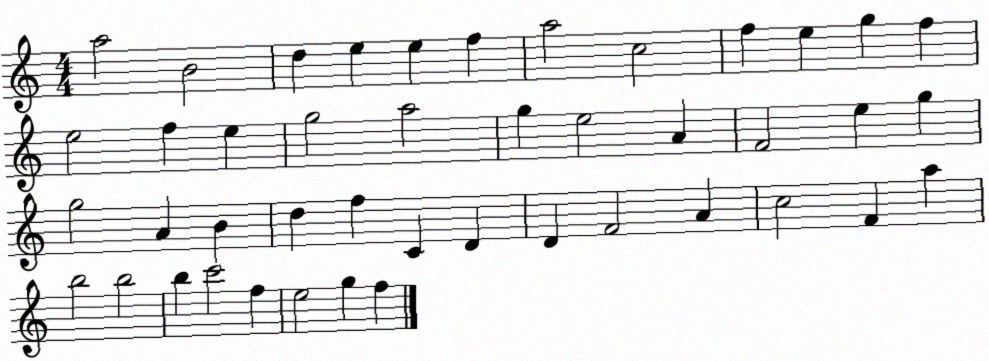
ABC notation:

X:1
T:
M:4/4
L:1/8
K:C
a4 B4 | d2 e2 e2 f2 | a4 c4 | f2 e2 g2 f2 |
e4 f2 e2 | g4 a4 | g2 e4 A2 | F4 e2 g2 |
g4 A2 B2 | d2 f2 C2 D2 | D2 F4 A2 | c4 F2 a2 |
b4 b4 | b2 c'4 f2 | e4 g2 f2 |]